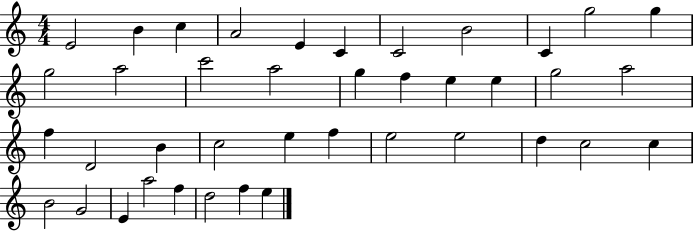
{
  \clef treble
  \numericTimeSignature
  \time 4/4
  \key c \major
  e'2 b'4 c''4 | a'2 e'4 c'4 | c'2 b'2 | c'4 g''2 g''4 | \break g''2 a''2 | c'''2 a''2 | g''4 f''4 e''4 e''4 | g''2 a''2 | \break f''4 d'2 b'4 | c''2 e''4 f''4 | e''2 e''2 | d''4 c''2 c''4 | \break b'2 g'2 | e'4 a''2 f''4 | d''2 f''4 e''4 | \bar "|."
}